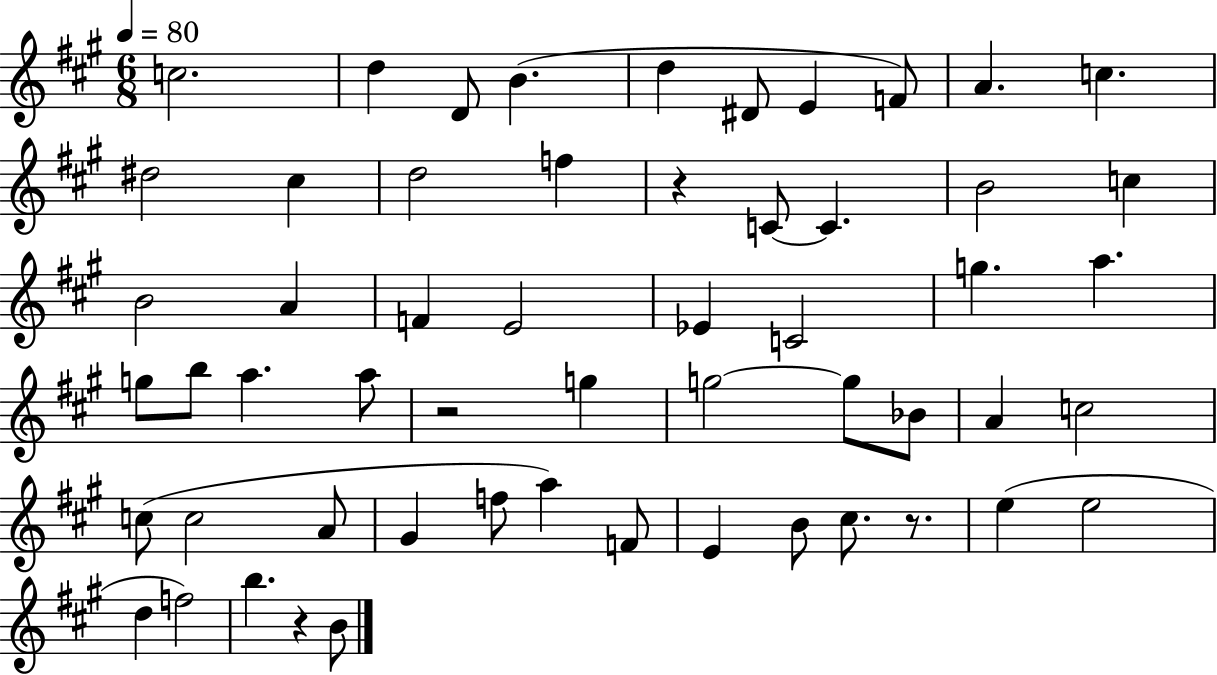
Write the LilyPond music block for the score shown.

{
  \clef treble
  \numericTimeSignature
  \time 6/8
  \key a \major
  \tempo 4 = 80
  c''2. | d''4 d'8 b'4.( | d''4 dis'8 e'4 f'8) | a'4. c''4. | \break dis''2 cis''4 | d''2 f''4 | r4 c'8~ c'4. | b'2 c''4 | \break b'2 a'4 | f'4 e'2 | ees'4 c'2 | g''4. a''4. | \break g''8 b''8 a''4. a''8 | r2 g''4 | g''2~ g''8 bes'8 | a'4 c''2 | \break c''8( c''2 a'8 | gis'4 f''8 a''4) f'8 | e'4 b'8 cis''8. r8. | e''4( e''2 | \break d''4 f''2) | b''4. r4 b'8 | \bar "|."
}